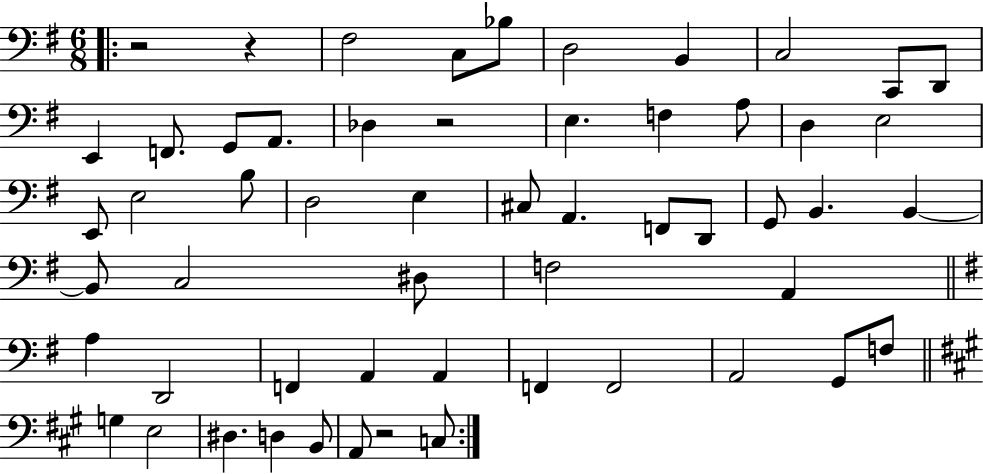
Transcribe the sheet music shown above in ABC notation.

X:1
T:
M:6/8
L:1/8
K:G clef=bass
|: z4 z2 | F,4 C, _B, | D,4 B,,2 | C,4 C,, D,, |
E,,2 =F,,3/2 G,, A,,3/2 | _D,2 z4 | E,3 =F,2 A, | D,2 E,4 |
E,, E,4 B, | D,4 E,2 | ^C, A,,3 =F,, D,, | G,, B,,3 B,,2- |
B,, C,4 ^D, | =F,4 A,,2 ||
K:Em clef=bass
A,2 D,,4 | =F,,2 A,,2 A,,2 | =F,,2 =F,,4 | A,,4 G,, =F, ||
K:A clef=bass
=G,2 E,4 | ^D,3 =D,2 B,, | A,, z4 =C, :|